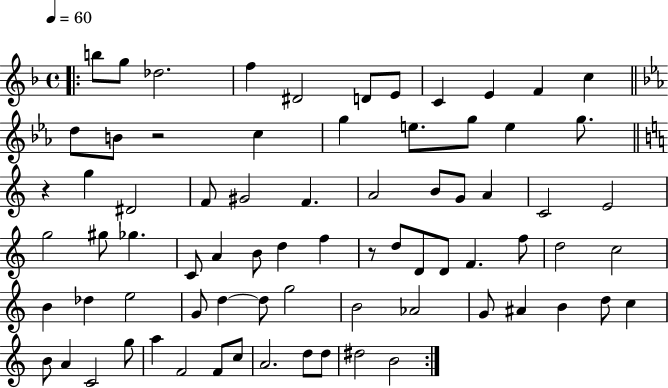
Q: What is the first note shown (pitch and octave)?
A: B5